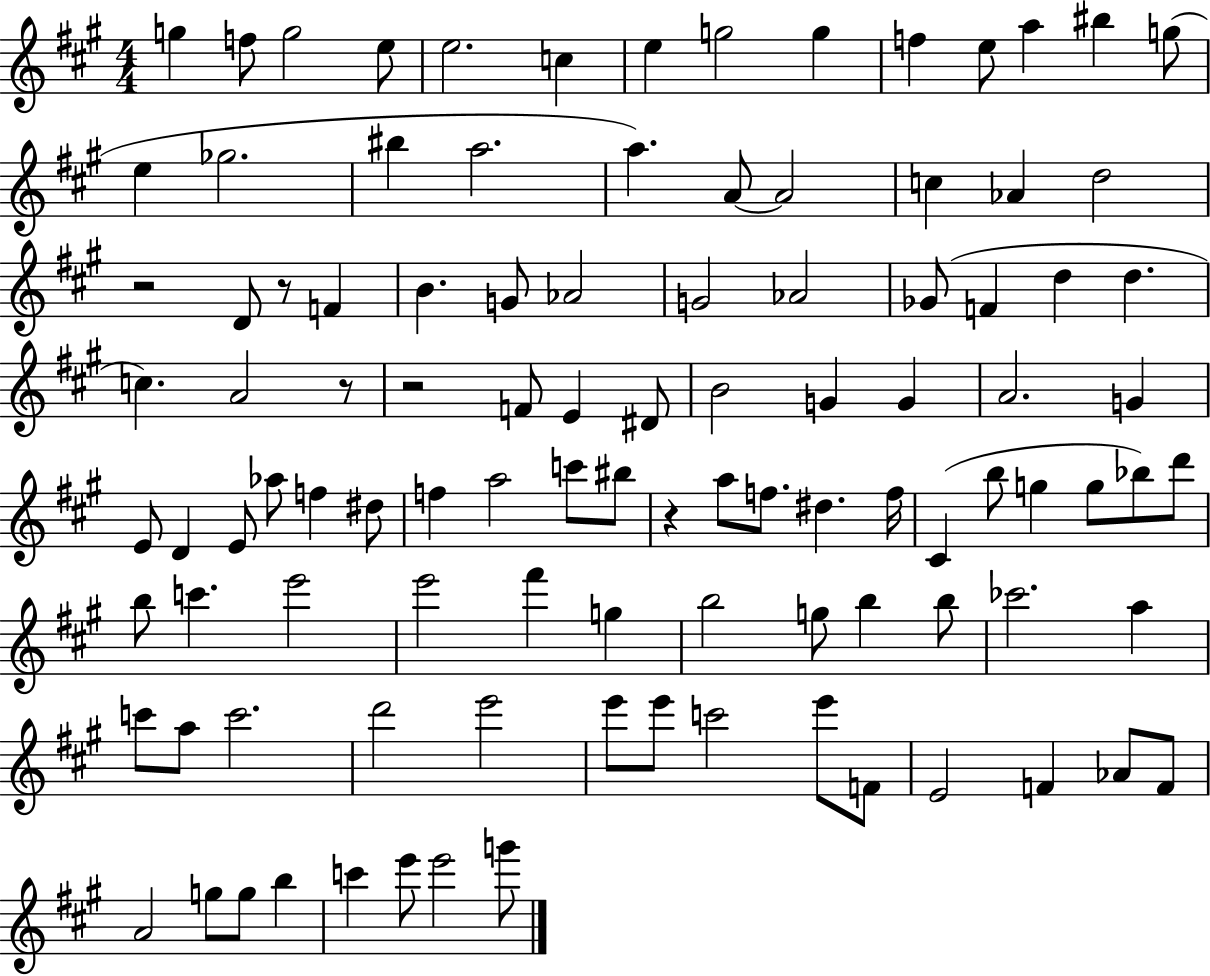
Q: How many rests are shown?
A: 5